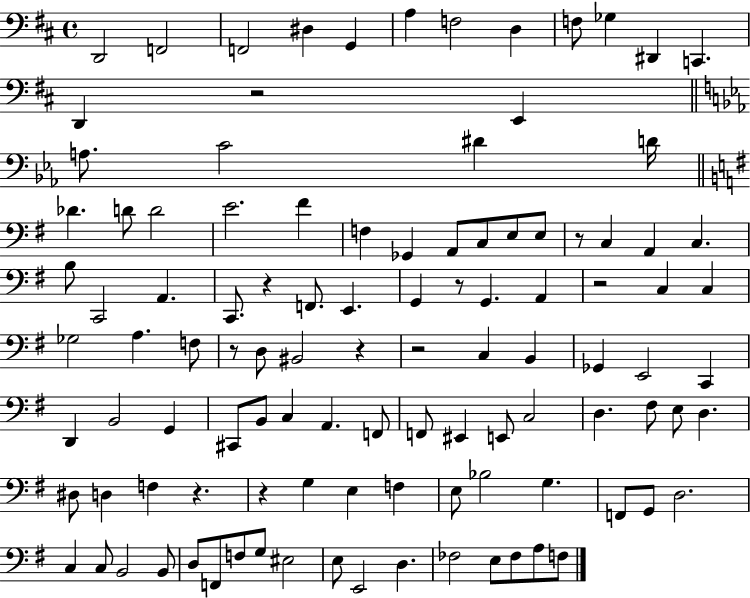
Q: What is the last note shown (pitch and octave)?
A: F3